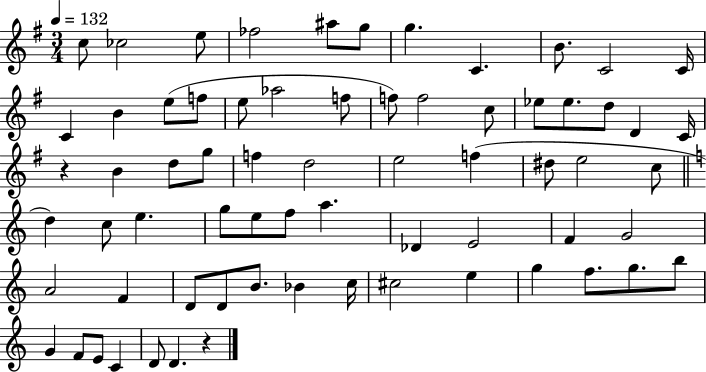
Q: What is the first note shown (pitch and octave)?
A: C5